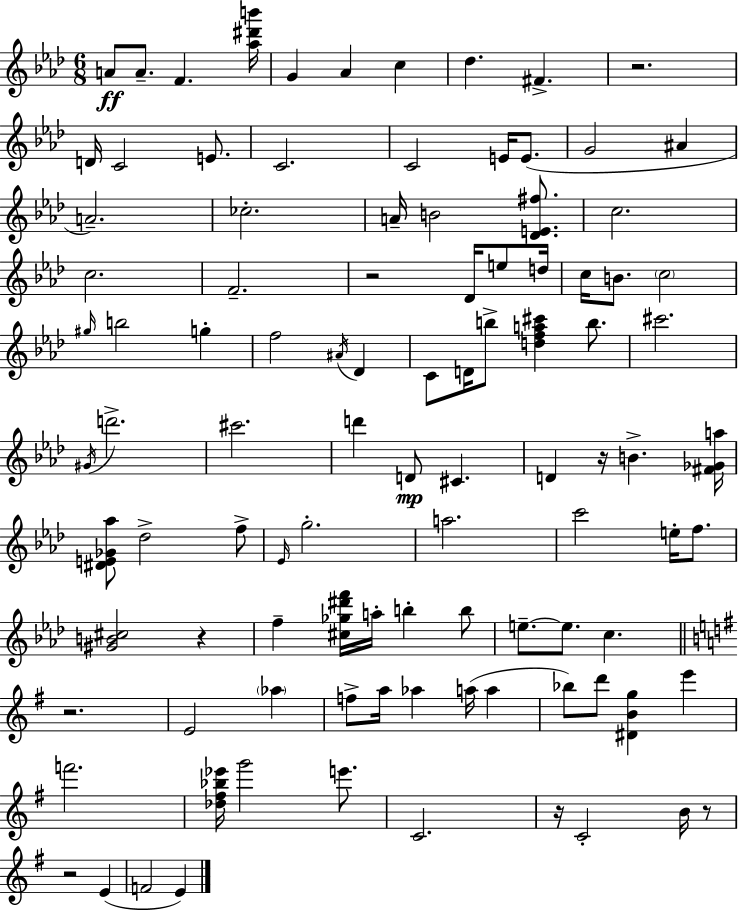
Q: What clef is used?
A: treble